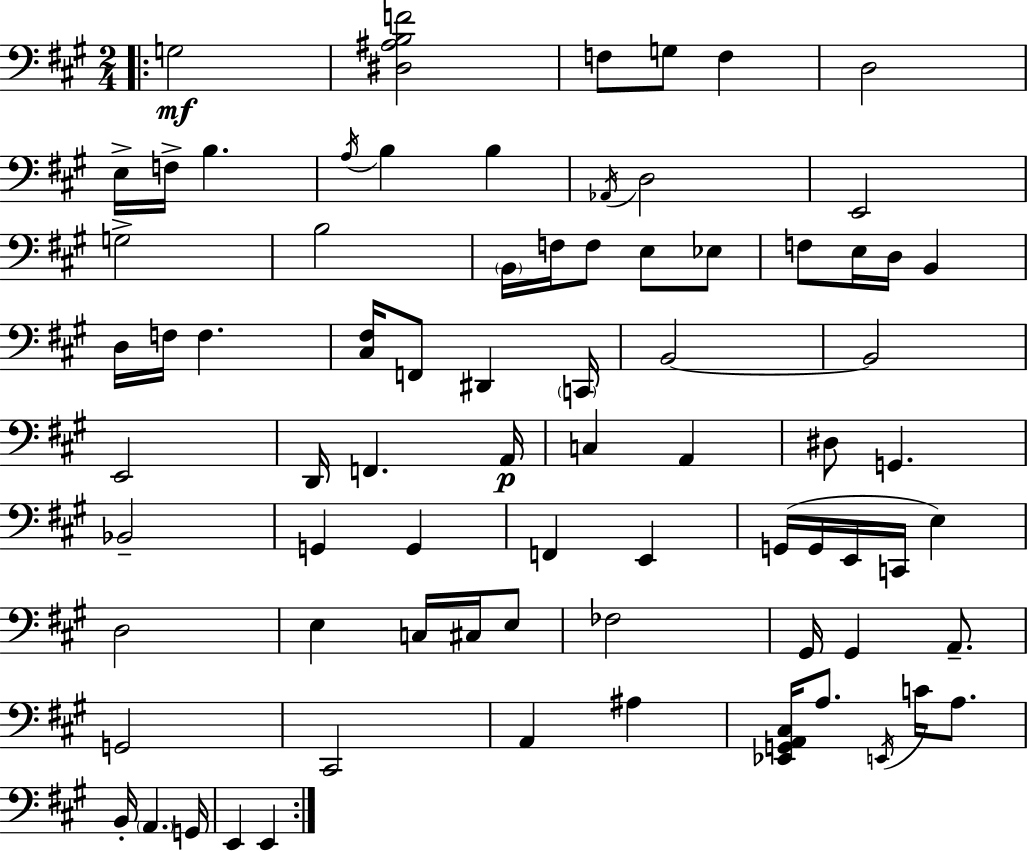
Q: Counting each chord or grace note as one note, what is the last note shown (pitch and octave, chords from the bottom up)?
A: E2